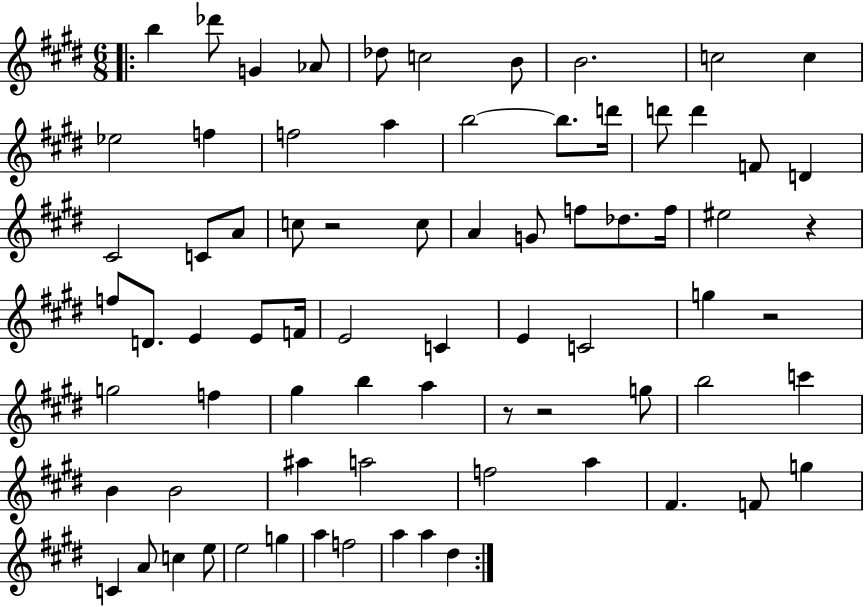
B5/q Db6/e G4/q Ab4/e Db5/e C5/h B4/e B4/h. C5/h C5/q Eb5/h F5/q F5/h A5/q B5/h B5/e. D6/s D6/e D6/q F4/e D4/q C#4/h C4/e A4/e C5/e R/h C5/e A4/q G4/e F5/e Db5/e. F5/s E#5/h R/q F5/e D4/e. E4/q E4/e F4/s E4/h C4/q E4/q C4/h G5/q R/h G5/h F5/q G#5/q B5/q A5/q R/e R/h G5/e B5/h C6/q B4/q B4/h A#5/q A5/h F5/h A5/q F#4/q. F4/e G5/q C4/q A4/e C5/q E5/e E5/h G5/q A5/q F5/h A5/q A5/q D#5/q